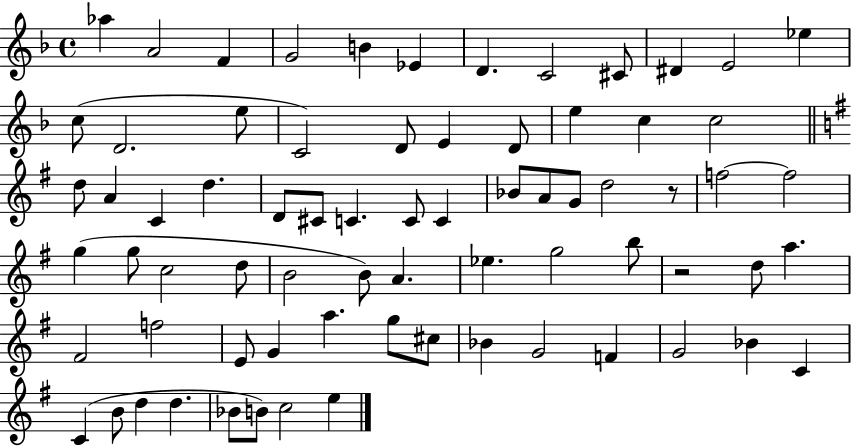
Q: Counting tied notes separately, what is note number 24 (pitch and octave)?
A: A4